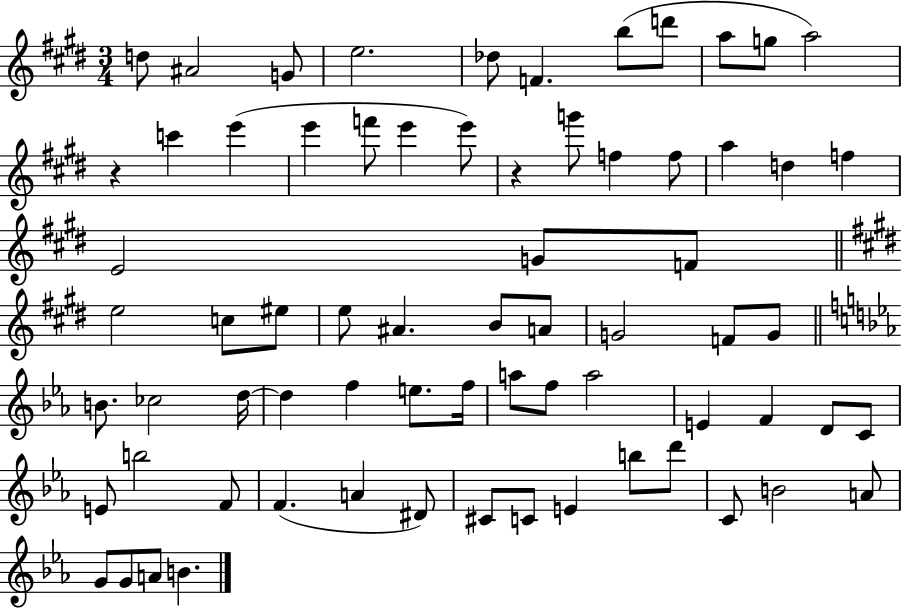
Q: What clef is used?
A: treble